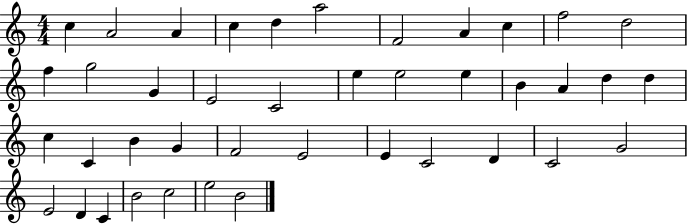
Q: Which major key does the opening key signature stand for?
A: C major